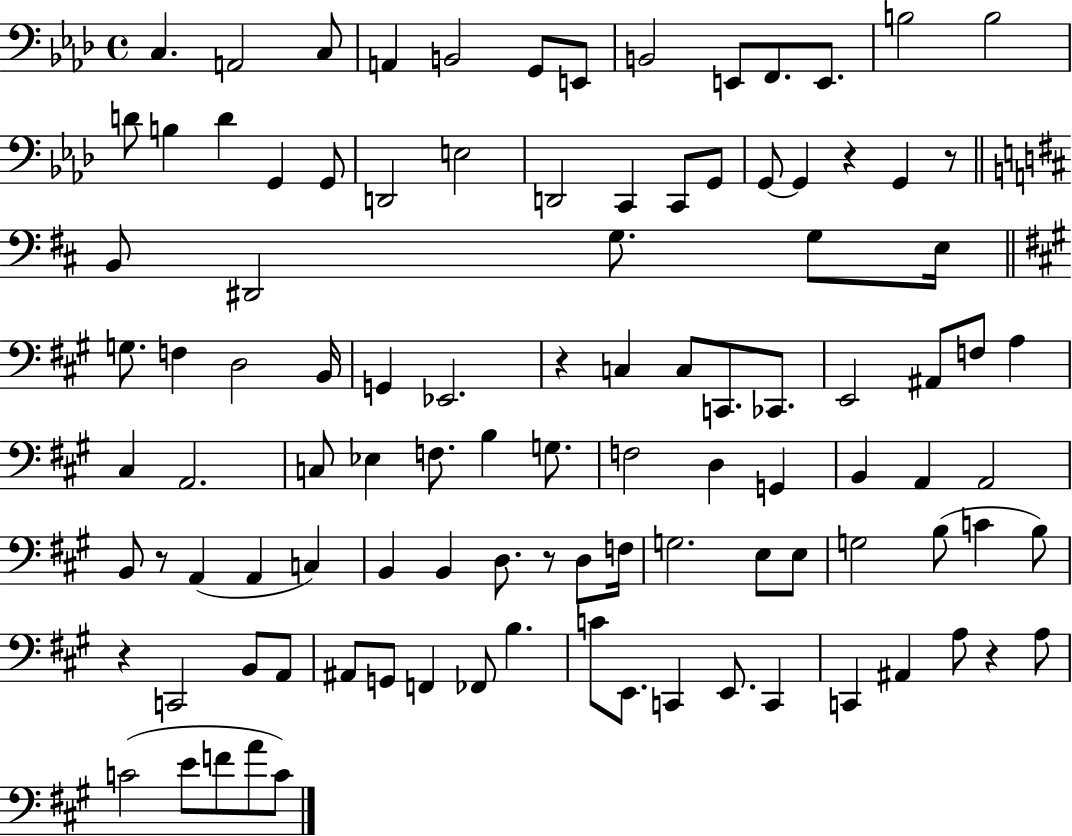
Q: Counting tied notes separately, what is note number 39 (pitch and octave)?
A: C3